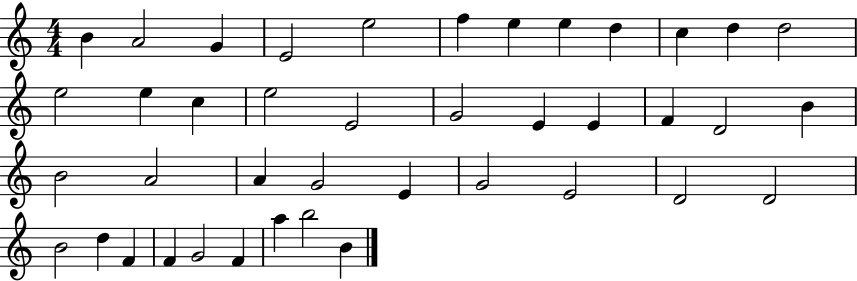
X:1
T:
M:4/4
L:1/8
K:C
B2 A4 G2 | E4 e4 | f2 e2 e2 d2 | c2 d2 d4 |
e4 e2 c2 | e4 E4 | G4 E2 E2 | F2 D4 B2 |
B4 A4 | A2 G4 E2 | G4 E4 | D4 D4 |
B4 d2 F2 | F2 G4 F2 | a2 b4 B2 |]